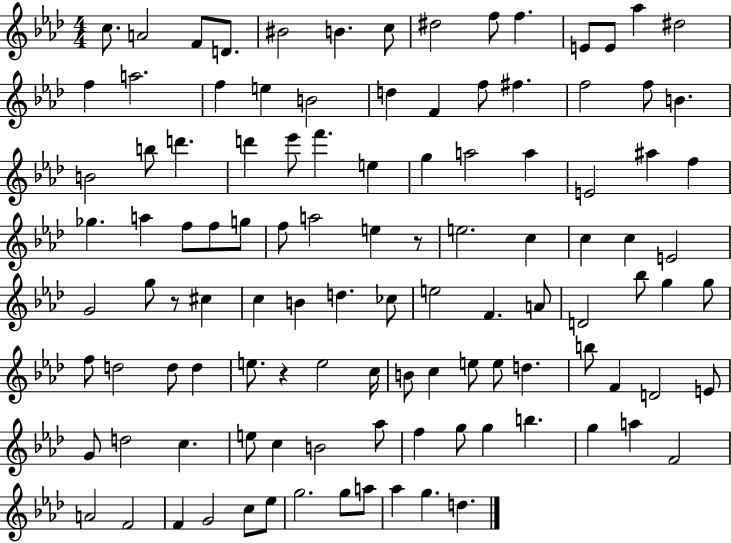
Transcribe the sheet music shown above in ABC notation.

X:1
T:
M:4/4
L:1/8
K:Ab
c3/2 =A4 F =D3/2 | ^B4 =B3 c | ^d4 f f3 | =E =E a2 ^d4 |
f2 =a6 | f2 =e2 =B4 | =d2 F2 f ^f3 | f4 f =B3 |
=B4 =b =d'3 | =d'2 e' f'3 =e2 | g2 =a4 =a2 | =E4 ^a2 f2 |
_g3 =a2 f f =g | f =a4 =e2 z | =e6 c2 | c2 c2 =E4 |
G4 g z ^c2 | c2 =B2 =d3 _c | =e4 F3 =A | =D4 b g2 g |
f =d4 =d =d2 | =e3/2 z2 =e4 c/2 | =B c2 =e =e =d3 | =b F2 =D4 =E |
G =d4 c3 | =e c2 =B4 a | f2 g g2 =b3 | g2 =a2 F4 |
=A4 F4 | F2 G4 c e | g6 g =a | a2 g3 =d3 |]